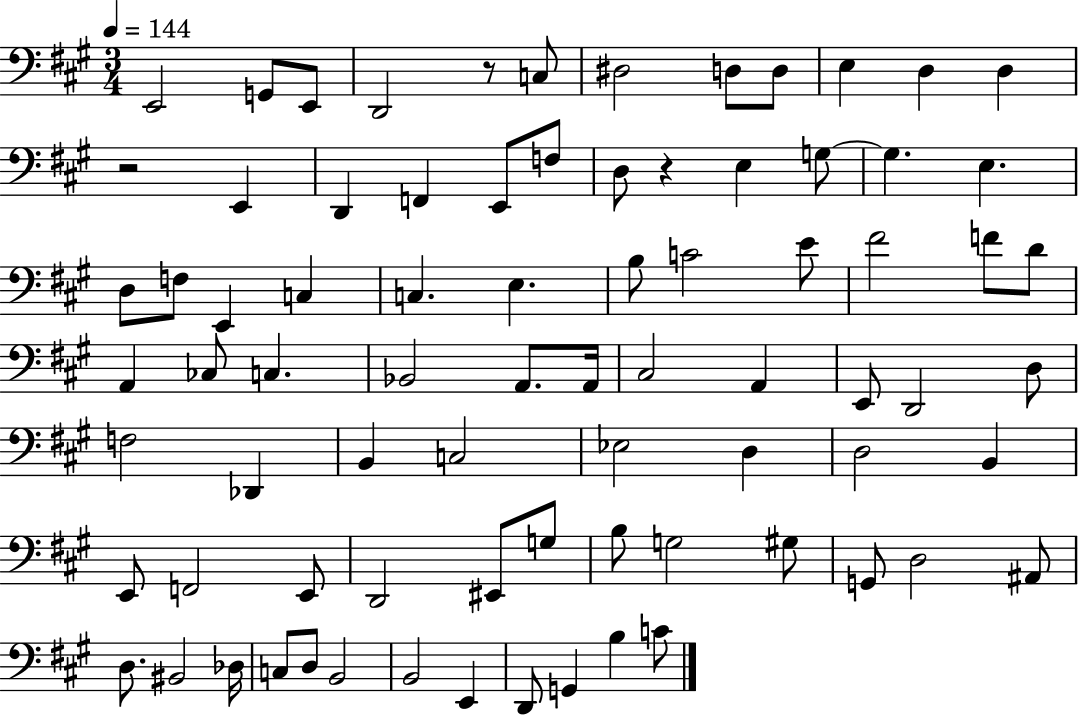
E2/h G2/e E2/e D2/h R/e C3/e D#3/h D3/e D3/e E3/q D3/q D3/q R/h E2/q D2/q F2/q E2/e F3/e D3/e R/q E3/q G3/e G3/q. E3/q. D3/e F3/e E2/q C3/q C3/q. E3/q. B3/e C4/h E4/e F#4/h F4/e D4/e A2/q Cb3/e C3/q. Bb2/h A2/e. A2/s C#3/h A2/q E2/e D2/h D3/e F3/h Db2/q B2/q C3/h Eb3/h D3/q D3/h B2/q E2/e F2/h E2/e D2/h E#2/e G3/e B3/e G3/h G#3/e G2/e D3/h A#2/e D3/e. B#2/h Db3/s C3/e D3/e B2/h B2/h E2/q D2/e G2/q B3/q C4/e